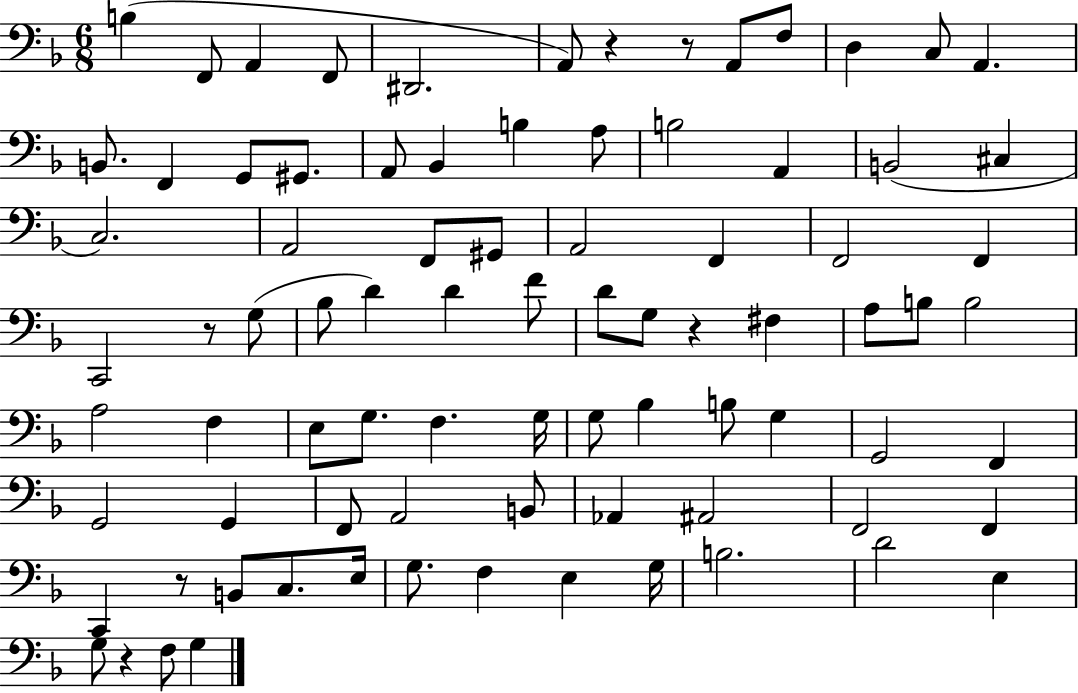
{
  \clef bass
  \numericTimeSignature
  \time 6/8
  \key f \major
  b4( f,8 a,4 f,8 | dis,2. | a,8) r4 r8 a,8 f8 | d4 c8 a,4. | \break b,8. f,4 g,8 gis,8. | a,8 bes,4 b4 a8 | b2 a,4 | b,2( cis4 | \break c2.) | a,2 f,8 gis,8 | a,2 f,4 | f,2 f,4 | \break c,2 r8 g8( | bes8 d'4) d'4 f'8 | d'8 g8 r4 fis4 | a8 b8 b2 | \break a2 f4 | e8 g8. f4. g16 | g8 bes4 b8 g4 | g,2 f,4 | \break g,2 g,4 | f,8 a,2 b,8 | aes,4 ais,2 | f,2 f,4 | \break c,4 r8 b,8 c8. e16 | g8. f4 e4 g16 | b2. | d'2 e4 | \break g8 r4 f8 g4 | \bar "|."
}